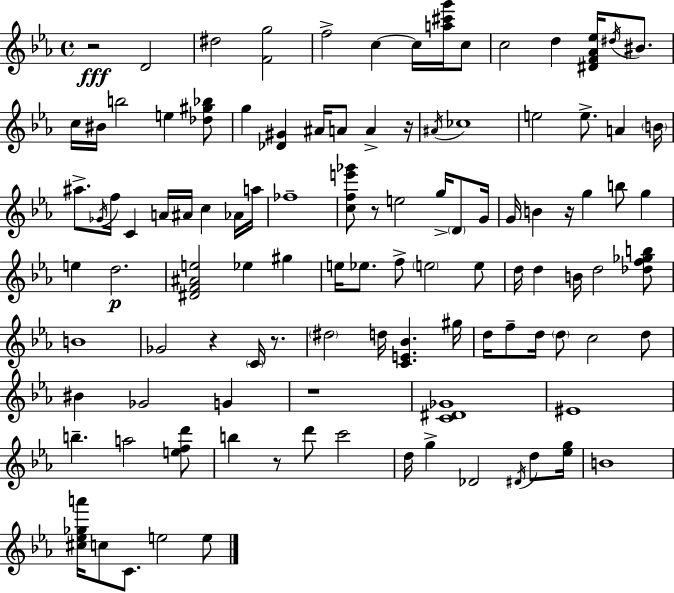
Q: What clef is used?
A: treble